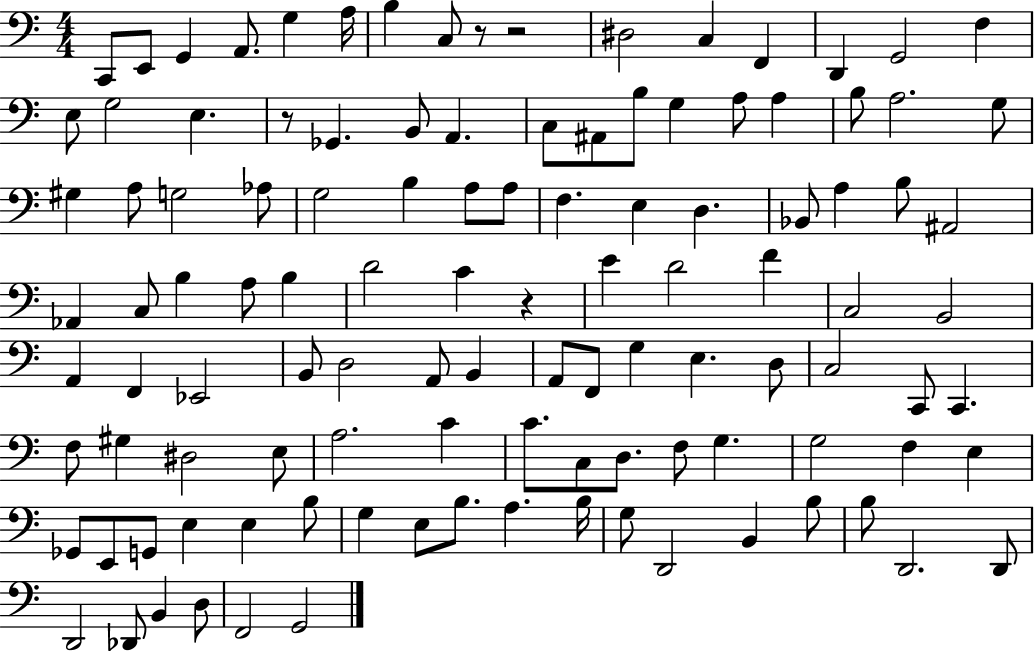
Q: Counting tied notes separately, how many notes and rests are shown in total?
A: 113